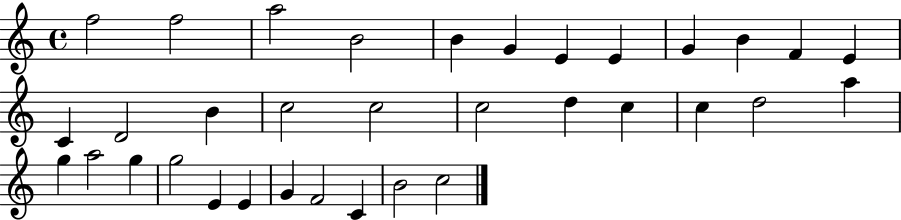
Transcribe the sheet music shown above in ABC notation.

X:1
T:
M:C
L:1/8
K:C
f4 f4 | a4 B4 | B2 G2 E2 E2 | G2 B2 F2 E2 |
C2 D4 B2 | c4 c4 | c4 d2 c2 | c2 d4 a2 |
g2 a4 g2 | g4 E2 E2 | G2 F4 C2 | B4 c4 |]